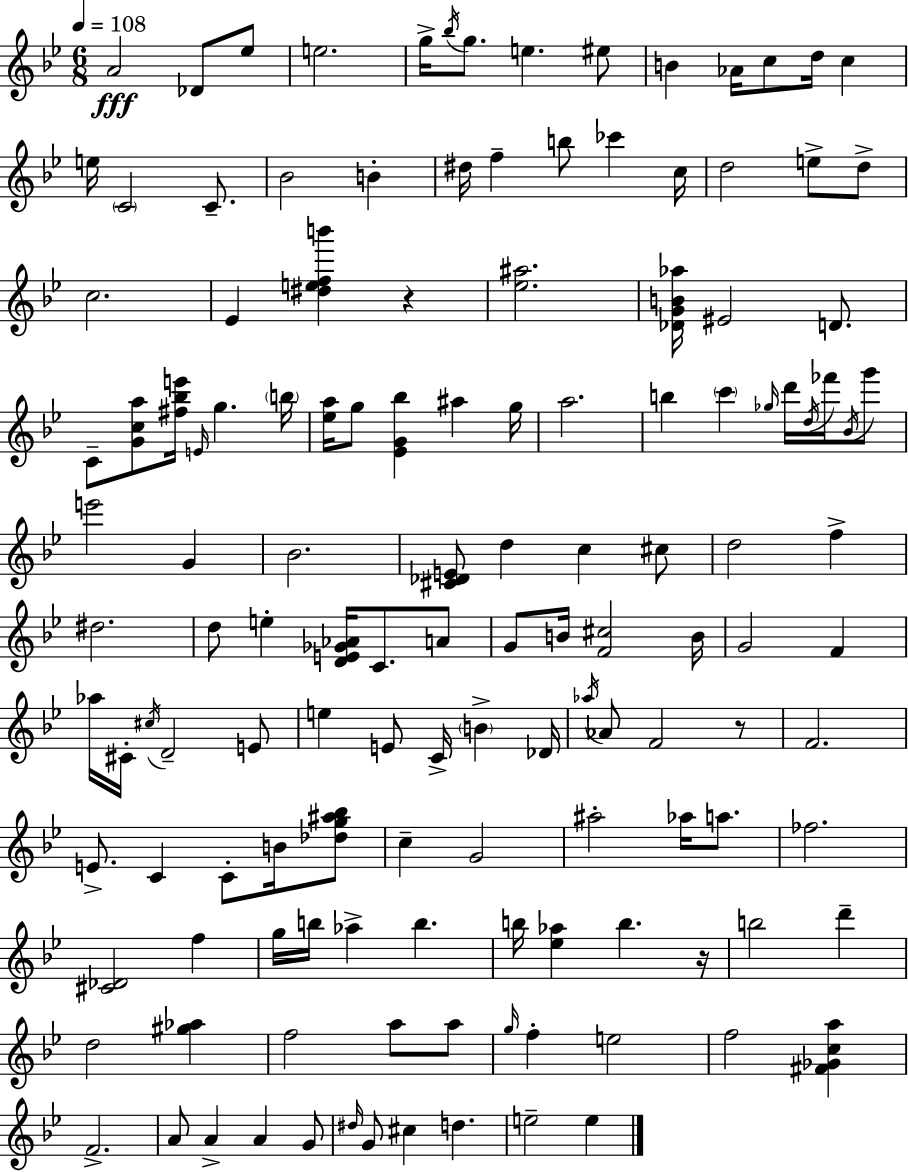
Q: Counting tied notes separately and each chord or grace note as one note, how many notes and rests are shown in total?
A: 135